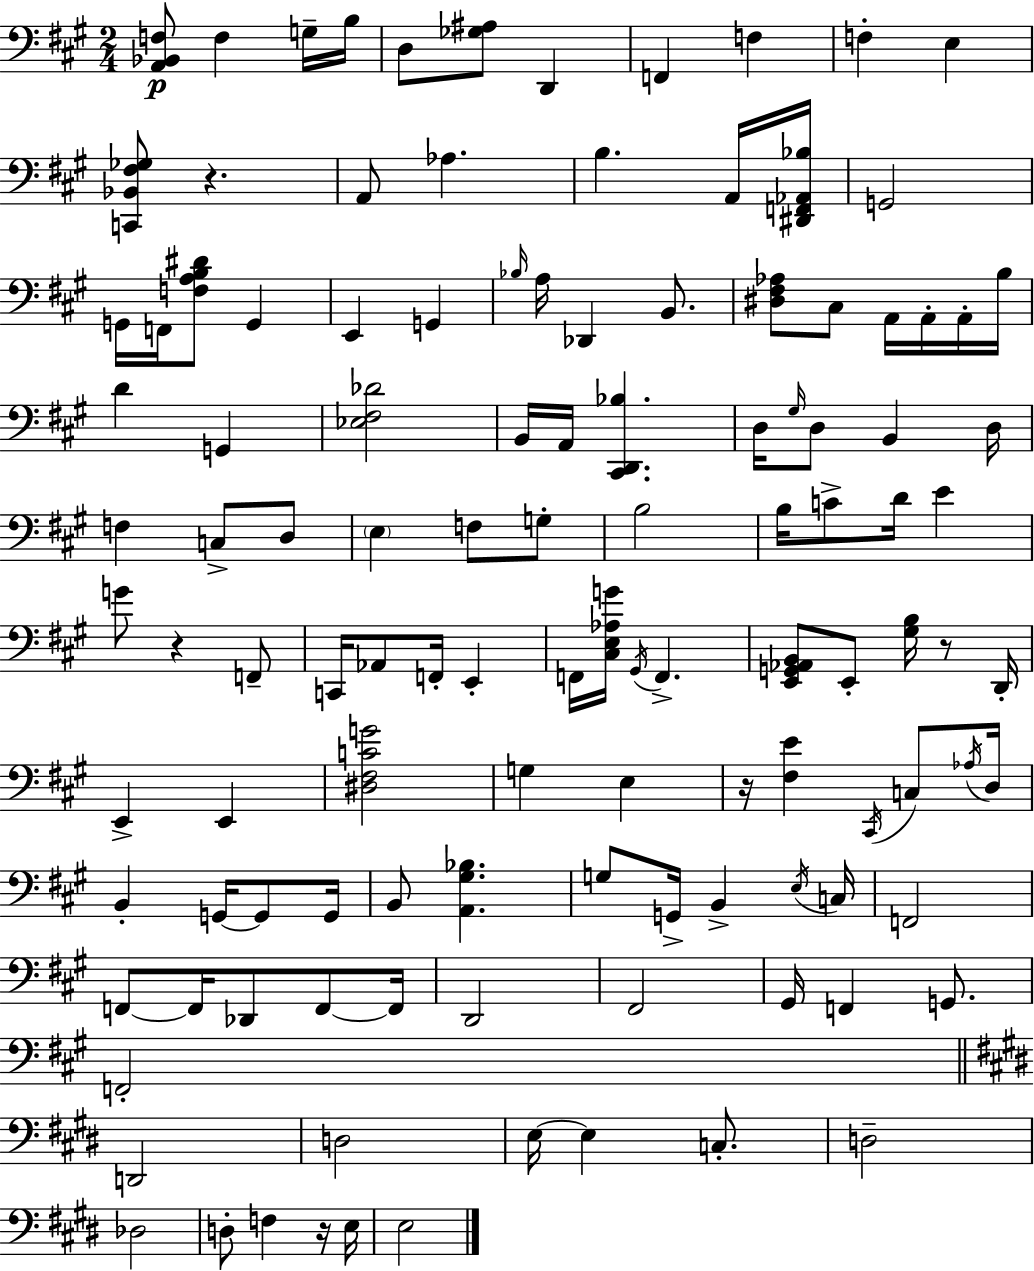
{
  \clef bass
  \numericTimeSignature
  \time 2/4
  \key a \major
  <a, bes, f>8\p f4 g16-- b16 | d8 <ges ais>8 d,4 | f,4 f4 | f4-. e4 | \break <c, bes, fis ges>8 r4. | a,8 aes4. | b4. a,16 <dis, f, aes, bes>16 | g,2 | \break g,16 f,16 <f a b dis'>8 g,4 | e,4 g,4 | \grace { bes16 } a16 des,4 b,8. | <dis fis aes>8 cis8 a,16 a,16-. a,16-. b16 | \break d'4 g,4 | <ees fis des'>2 | b,16 a,16 <cis, d, bes>4. | d16 \grace { gis16 } d8 b,4 d16 | \break f4 c8-> d8 | \parenthesize e4 f8 g8-. | b2 | b16 c'8-> d'16 e'4 | \break g'8 r4 f,8-- | c,16 aes,8 f,16-. e,4-. | f,16 <cis e aes g'>16 \acciaccatura { gis,16 } f,4.-> | <e, g, aes, b,>8 e,8-. <gis b>16 r8 d,16-. | \break e,4-> e,4 | <dis fis c' g'>2 | g4 e4 | r16 <fis e'>4 \acciaccatura { cis,16 } c8 \acciaccatura { aes16 } d16 | \break b,4-. g,16~ g,8 g,16 | b,8 <a, gis bes>4. | g8 g,16-> b,4-> \acciaccatura { e16 } c16 | f,2 | \break f,8~ f,16 des,8 f,8~ f,16 | d,2 | fis,2 | gis,16 f,4 g,8. | \break f,2-. | \bar "||" \break \key e \major d,2 | d2 | e16~ e4 c8.-. | d2-- | \break des2 | d8-. f4 r16 e16 | e2 | \bar "|."
}